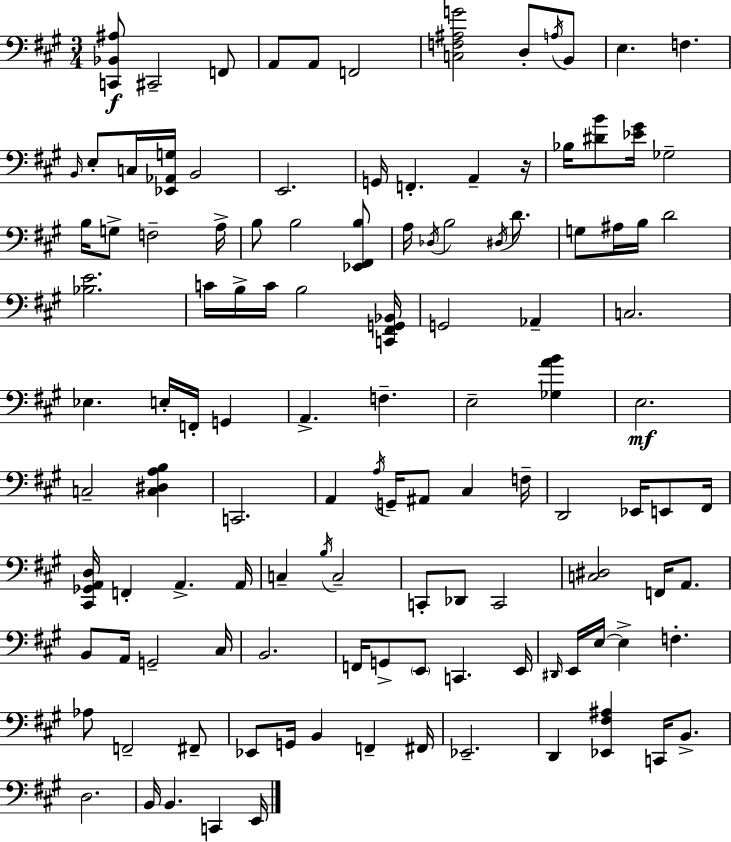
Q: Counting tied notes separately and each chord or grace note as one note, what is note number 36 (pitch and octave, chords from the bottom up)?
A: D#3